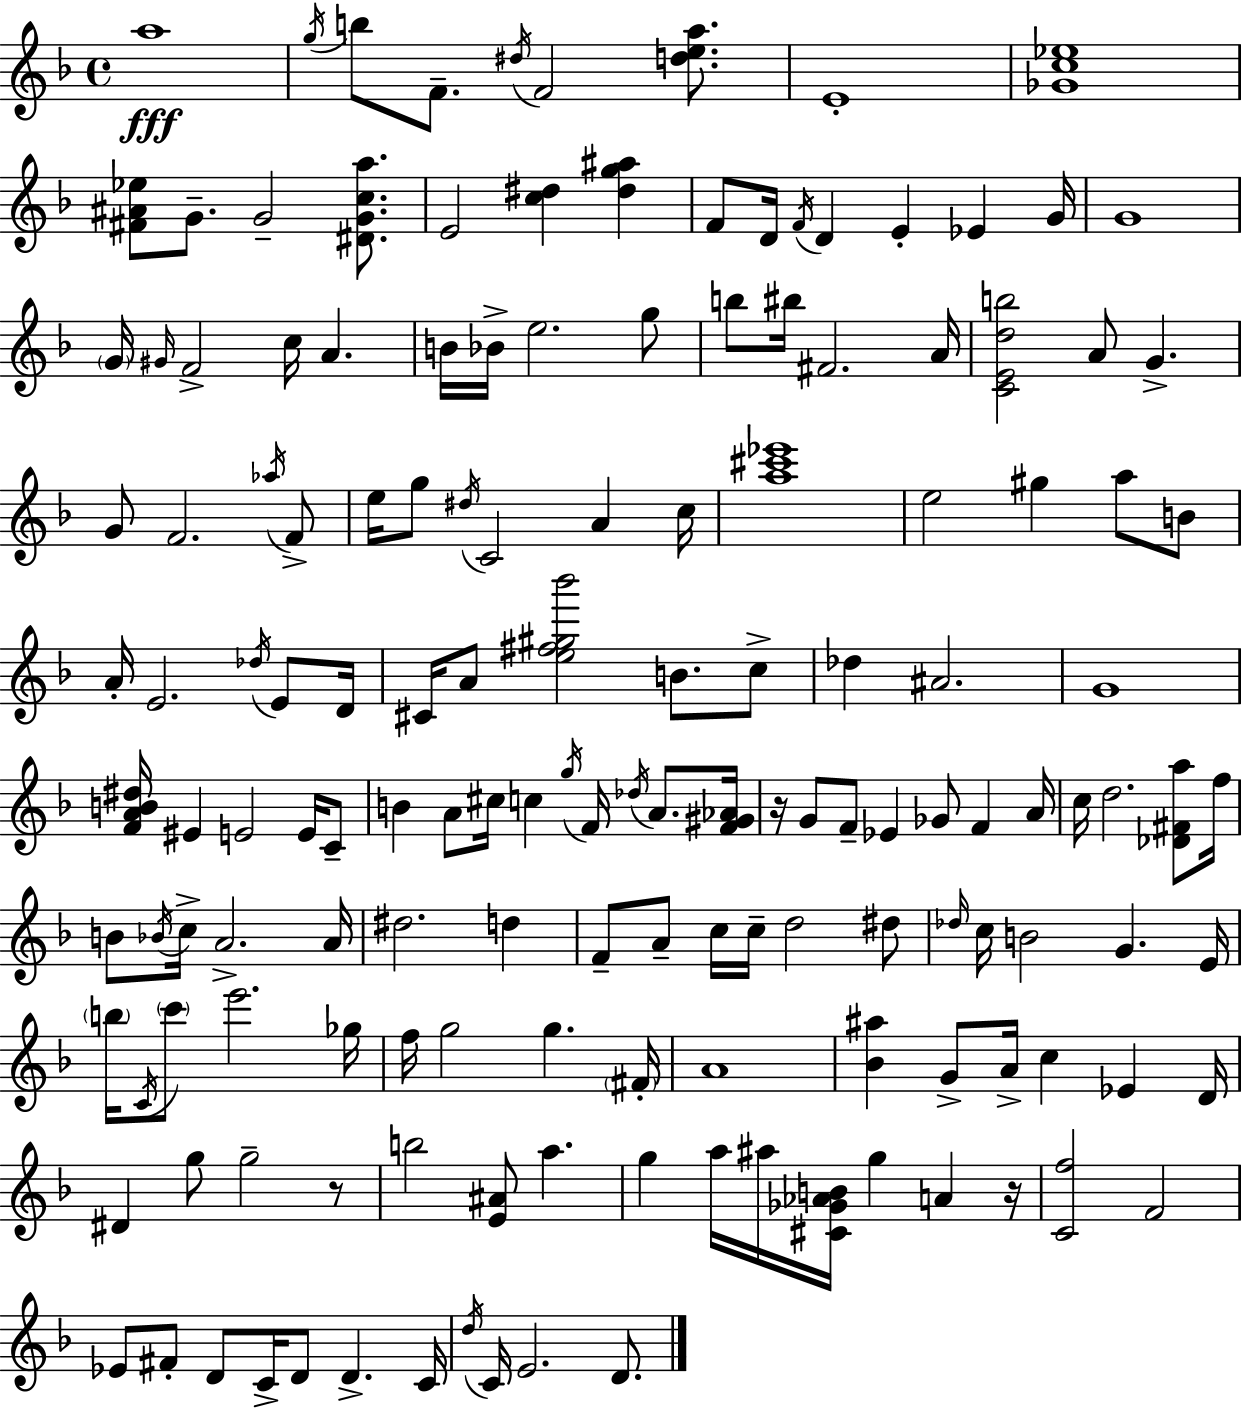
A5/w {G5/s} B5/e F4/e. {D#5/s} F4/h [D5,E5,A5]/e. E4/w [Gb4,C5,Eb5]/w [F#4,A#4,Eb5]/e G4/e. G4/h [D#4,G4,C5,A5]/e. E4/h [C5,D#5]/q [D#5,G5,A#5]/q F4/e D4/s {F4/s} D4/q E4/q Eb4/q G4/s G4/w G4/s {G#4/s} F4/h C5/s A4/q. B4/s Bb4/s E5/h. G5/e B5/e B#5/s F#4/h. A4/s [C4,E4,D5,B5]/h A4/e G4/q. G4/e F4/h. {Ab5/s} F4/e E5/s G5/e {D#5/s} C4/h A4/q C5/s [A5,C#6,Eb6]/w E5/h G#5/q A5/e B4/e A4/s E4/h. {Db5/s} E4/e D4/s C#4/s A4/e [E5,F#5,G#5,Bb6]/h B4/e. C5/e Db5/q A#4/h. G4/w [F4,A4,B4,D#5]/s E#4/q E4/h E4/s C4/e B4/q A4/e C#5/s C5/q {G5/s} F4/s {Db5/s} A4/e. [F4,G#4,Ab4]/s R/s G4/e F4/e Eb4/q Gb4/e F4/q A4/s C5/s D5/h. [Db4,F#4,A5]/e F5/s B4/e {Bb4/s} C5/s A4/h. A4/s D#5/h. D5/q F4/e A4/e C5/s C5/s D5/h D#5/e {Db5/s} C5/s B4/h G4/q. E4/s B5/s {C4/s} C6/e E6/h. Gb5/s F5/s G5/h G5/q. F#4/s A4/w [Bb4,A#5]/q G4/e A4/s C5/q Eb4/q D4/s D#4/q G5/e G5/h R/e B5/h [E4,A#4]/e A5/q. G5/q A5/s A#5/s [C#4,Gb4,Ab4,B4]/s G5/q A4/q R/s [C4,F5]/h F4/h Eb4/e F#4/e D4/e C4/s D4/e D4/q. C4/s {D5/s} C4/s E4/h. D4/e.